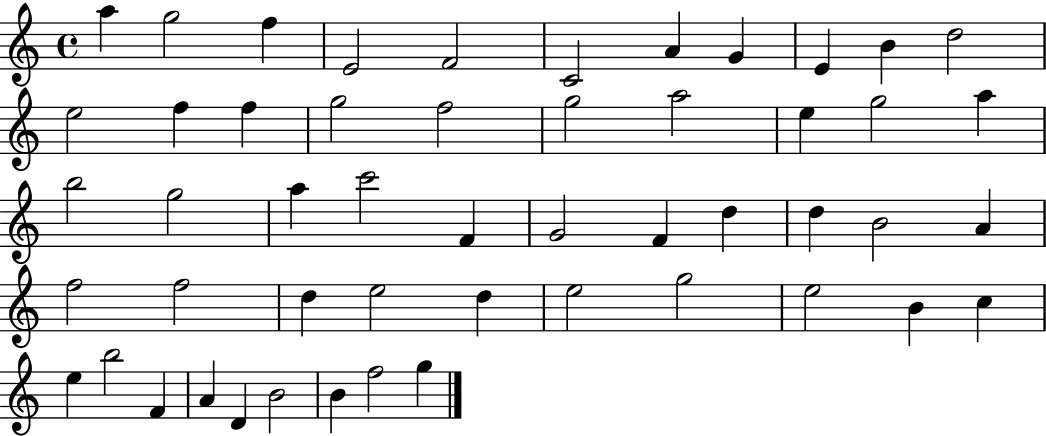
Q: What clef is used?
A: treble